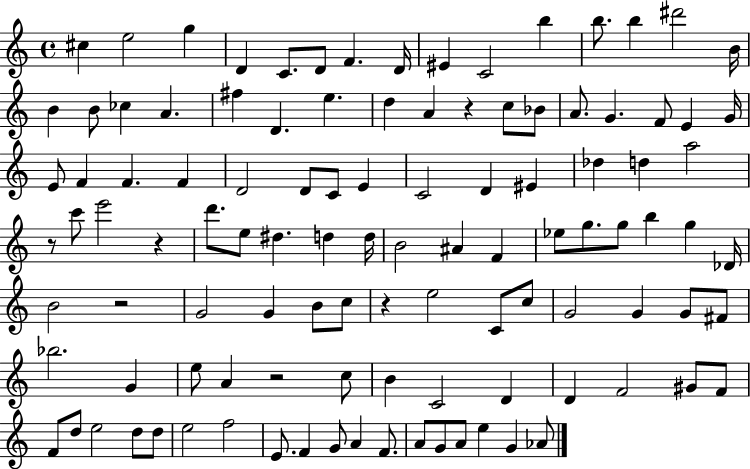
X:1
T:
M:C
L:1/8
K:C
^c2 e4 g2 | D2 C3/2 D F3 D/2 | ^E2 C4 b2 | b3/2 b2 ^d'4 B/2 |
B2 B _c2 A3 | ^f2 D3 e3 | d2 A2 z2 c _B | A3/2 G3 F E2 G/2 |
E F2 F3 F2 | D4 D C E2 | C4 D2 ^E2 | _d2 =d2 a4 |
z c' e'4 z2 | d'3/2 e ^d3 =d2 =d/2 | B4 ^A2 F2 | _e g3/2 g b2 g2 _D/2 |
B4 z4 | G4 G2 B c | z2 e4 C c | G4 G2 G ^F |
_b6 G2 | e A2 z4 c | B2 C4 D2 | D2 F4 ^G F |
F d e4 d d | e4 f4 | E3/2 F2 G A2 F3/2 | A G A e2 G2 _A |]